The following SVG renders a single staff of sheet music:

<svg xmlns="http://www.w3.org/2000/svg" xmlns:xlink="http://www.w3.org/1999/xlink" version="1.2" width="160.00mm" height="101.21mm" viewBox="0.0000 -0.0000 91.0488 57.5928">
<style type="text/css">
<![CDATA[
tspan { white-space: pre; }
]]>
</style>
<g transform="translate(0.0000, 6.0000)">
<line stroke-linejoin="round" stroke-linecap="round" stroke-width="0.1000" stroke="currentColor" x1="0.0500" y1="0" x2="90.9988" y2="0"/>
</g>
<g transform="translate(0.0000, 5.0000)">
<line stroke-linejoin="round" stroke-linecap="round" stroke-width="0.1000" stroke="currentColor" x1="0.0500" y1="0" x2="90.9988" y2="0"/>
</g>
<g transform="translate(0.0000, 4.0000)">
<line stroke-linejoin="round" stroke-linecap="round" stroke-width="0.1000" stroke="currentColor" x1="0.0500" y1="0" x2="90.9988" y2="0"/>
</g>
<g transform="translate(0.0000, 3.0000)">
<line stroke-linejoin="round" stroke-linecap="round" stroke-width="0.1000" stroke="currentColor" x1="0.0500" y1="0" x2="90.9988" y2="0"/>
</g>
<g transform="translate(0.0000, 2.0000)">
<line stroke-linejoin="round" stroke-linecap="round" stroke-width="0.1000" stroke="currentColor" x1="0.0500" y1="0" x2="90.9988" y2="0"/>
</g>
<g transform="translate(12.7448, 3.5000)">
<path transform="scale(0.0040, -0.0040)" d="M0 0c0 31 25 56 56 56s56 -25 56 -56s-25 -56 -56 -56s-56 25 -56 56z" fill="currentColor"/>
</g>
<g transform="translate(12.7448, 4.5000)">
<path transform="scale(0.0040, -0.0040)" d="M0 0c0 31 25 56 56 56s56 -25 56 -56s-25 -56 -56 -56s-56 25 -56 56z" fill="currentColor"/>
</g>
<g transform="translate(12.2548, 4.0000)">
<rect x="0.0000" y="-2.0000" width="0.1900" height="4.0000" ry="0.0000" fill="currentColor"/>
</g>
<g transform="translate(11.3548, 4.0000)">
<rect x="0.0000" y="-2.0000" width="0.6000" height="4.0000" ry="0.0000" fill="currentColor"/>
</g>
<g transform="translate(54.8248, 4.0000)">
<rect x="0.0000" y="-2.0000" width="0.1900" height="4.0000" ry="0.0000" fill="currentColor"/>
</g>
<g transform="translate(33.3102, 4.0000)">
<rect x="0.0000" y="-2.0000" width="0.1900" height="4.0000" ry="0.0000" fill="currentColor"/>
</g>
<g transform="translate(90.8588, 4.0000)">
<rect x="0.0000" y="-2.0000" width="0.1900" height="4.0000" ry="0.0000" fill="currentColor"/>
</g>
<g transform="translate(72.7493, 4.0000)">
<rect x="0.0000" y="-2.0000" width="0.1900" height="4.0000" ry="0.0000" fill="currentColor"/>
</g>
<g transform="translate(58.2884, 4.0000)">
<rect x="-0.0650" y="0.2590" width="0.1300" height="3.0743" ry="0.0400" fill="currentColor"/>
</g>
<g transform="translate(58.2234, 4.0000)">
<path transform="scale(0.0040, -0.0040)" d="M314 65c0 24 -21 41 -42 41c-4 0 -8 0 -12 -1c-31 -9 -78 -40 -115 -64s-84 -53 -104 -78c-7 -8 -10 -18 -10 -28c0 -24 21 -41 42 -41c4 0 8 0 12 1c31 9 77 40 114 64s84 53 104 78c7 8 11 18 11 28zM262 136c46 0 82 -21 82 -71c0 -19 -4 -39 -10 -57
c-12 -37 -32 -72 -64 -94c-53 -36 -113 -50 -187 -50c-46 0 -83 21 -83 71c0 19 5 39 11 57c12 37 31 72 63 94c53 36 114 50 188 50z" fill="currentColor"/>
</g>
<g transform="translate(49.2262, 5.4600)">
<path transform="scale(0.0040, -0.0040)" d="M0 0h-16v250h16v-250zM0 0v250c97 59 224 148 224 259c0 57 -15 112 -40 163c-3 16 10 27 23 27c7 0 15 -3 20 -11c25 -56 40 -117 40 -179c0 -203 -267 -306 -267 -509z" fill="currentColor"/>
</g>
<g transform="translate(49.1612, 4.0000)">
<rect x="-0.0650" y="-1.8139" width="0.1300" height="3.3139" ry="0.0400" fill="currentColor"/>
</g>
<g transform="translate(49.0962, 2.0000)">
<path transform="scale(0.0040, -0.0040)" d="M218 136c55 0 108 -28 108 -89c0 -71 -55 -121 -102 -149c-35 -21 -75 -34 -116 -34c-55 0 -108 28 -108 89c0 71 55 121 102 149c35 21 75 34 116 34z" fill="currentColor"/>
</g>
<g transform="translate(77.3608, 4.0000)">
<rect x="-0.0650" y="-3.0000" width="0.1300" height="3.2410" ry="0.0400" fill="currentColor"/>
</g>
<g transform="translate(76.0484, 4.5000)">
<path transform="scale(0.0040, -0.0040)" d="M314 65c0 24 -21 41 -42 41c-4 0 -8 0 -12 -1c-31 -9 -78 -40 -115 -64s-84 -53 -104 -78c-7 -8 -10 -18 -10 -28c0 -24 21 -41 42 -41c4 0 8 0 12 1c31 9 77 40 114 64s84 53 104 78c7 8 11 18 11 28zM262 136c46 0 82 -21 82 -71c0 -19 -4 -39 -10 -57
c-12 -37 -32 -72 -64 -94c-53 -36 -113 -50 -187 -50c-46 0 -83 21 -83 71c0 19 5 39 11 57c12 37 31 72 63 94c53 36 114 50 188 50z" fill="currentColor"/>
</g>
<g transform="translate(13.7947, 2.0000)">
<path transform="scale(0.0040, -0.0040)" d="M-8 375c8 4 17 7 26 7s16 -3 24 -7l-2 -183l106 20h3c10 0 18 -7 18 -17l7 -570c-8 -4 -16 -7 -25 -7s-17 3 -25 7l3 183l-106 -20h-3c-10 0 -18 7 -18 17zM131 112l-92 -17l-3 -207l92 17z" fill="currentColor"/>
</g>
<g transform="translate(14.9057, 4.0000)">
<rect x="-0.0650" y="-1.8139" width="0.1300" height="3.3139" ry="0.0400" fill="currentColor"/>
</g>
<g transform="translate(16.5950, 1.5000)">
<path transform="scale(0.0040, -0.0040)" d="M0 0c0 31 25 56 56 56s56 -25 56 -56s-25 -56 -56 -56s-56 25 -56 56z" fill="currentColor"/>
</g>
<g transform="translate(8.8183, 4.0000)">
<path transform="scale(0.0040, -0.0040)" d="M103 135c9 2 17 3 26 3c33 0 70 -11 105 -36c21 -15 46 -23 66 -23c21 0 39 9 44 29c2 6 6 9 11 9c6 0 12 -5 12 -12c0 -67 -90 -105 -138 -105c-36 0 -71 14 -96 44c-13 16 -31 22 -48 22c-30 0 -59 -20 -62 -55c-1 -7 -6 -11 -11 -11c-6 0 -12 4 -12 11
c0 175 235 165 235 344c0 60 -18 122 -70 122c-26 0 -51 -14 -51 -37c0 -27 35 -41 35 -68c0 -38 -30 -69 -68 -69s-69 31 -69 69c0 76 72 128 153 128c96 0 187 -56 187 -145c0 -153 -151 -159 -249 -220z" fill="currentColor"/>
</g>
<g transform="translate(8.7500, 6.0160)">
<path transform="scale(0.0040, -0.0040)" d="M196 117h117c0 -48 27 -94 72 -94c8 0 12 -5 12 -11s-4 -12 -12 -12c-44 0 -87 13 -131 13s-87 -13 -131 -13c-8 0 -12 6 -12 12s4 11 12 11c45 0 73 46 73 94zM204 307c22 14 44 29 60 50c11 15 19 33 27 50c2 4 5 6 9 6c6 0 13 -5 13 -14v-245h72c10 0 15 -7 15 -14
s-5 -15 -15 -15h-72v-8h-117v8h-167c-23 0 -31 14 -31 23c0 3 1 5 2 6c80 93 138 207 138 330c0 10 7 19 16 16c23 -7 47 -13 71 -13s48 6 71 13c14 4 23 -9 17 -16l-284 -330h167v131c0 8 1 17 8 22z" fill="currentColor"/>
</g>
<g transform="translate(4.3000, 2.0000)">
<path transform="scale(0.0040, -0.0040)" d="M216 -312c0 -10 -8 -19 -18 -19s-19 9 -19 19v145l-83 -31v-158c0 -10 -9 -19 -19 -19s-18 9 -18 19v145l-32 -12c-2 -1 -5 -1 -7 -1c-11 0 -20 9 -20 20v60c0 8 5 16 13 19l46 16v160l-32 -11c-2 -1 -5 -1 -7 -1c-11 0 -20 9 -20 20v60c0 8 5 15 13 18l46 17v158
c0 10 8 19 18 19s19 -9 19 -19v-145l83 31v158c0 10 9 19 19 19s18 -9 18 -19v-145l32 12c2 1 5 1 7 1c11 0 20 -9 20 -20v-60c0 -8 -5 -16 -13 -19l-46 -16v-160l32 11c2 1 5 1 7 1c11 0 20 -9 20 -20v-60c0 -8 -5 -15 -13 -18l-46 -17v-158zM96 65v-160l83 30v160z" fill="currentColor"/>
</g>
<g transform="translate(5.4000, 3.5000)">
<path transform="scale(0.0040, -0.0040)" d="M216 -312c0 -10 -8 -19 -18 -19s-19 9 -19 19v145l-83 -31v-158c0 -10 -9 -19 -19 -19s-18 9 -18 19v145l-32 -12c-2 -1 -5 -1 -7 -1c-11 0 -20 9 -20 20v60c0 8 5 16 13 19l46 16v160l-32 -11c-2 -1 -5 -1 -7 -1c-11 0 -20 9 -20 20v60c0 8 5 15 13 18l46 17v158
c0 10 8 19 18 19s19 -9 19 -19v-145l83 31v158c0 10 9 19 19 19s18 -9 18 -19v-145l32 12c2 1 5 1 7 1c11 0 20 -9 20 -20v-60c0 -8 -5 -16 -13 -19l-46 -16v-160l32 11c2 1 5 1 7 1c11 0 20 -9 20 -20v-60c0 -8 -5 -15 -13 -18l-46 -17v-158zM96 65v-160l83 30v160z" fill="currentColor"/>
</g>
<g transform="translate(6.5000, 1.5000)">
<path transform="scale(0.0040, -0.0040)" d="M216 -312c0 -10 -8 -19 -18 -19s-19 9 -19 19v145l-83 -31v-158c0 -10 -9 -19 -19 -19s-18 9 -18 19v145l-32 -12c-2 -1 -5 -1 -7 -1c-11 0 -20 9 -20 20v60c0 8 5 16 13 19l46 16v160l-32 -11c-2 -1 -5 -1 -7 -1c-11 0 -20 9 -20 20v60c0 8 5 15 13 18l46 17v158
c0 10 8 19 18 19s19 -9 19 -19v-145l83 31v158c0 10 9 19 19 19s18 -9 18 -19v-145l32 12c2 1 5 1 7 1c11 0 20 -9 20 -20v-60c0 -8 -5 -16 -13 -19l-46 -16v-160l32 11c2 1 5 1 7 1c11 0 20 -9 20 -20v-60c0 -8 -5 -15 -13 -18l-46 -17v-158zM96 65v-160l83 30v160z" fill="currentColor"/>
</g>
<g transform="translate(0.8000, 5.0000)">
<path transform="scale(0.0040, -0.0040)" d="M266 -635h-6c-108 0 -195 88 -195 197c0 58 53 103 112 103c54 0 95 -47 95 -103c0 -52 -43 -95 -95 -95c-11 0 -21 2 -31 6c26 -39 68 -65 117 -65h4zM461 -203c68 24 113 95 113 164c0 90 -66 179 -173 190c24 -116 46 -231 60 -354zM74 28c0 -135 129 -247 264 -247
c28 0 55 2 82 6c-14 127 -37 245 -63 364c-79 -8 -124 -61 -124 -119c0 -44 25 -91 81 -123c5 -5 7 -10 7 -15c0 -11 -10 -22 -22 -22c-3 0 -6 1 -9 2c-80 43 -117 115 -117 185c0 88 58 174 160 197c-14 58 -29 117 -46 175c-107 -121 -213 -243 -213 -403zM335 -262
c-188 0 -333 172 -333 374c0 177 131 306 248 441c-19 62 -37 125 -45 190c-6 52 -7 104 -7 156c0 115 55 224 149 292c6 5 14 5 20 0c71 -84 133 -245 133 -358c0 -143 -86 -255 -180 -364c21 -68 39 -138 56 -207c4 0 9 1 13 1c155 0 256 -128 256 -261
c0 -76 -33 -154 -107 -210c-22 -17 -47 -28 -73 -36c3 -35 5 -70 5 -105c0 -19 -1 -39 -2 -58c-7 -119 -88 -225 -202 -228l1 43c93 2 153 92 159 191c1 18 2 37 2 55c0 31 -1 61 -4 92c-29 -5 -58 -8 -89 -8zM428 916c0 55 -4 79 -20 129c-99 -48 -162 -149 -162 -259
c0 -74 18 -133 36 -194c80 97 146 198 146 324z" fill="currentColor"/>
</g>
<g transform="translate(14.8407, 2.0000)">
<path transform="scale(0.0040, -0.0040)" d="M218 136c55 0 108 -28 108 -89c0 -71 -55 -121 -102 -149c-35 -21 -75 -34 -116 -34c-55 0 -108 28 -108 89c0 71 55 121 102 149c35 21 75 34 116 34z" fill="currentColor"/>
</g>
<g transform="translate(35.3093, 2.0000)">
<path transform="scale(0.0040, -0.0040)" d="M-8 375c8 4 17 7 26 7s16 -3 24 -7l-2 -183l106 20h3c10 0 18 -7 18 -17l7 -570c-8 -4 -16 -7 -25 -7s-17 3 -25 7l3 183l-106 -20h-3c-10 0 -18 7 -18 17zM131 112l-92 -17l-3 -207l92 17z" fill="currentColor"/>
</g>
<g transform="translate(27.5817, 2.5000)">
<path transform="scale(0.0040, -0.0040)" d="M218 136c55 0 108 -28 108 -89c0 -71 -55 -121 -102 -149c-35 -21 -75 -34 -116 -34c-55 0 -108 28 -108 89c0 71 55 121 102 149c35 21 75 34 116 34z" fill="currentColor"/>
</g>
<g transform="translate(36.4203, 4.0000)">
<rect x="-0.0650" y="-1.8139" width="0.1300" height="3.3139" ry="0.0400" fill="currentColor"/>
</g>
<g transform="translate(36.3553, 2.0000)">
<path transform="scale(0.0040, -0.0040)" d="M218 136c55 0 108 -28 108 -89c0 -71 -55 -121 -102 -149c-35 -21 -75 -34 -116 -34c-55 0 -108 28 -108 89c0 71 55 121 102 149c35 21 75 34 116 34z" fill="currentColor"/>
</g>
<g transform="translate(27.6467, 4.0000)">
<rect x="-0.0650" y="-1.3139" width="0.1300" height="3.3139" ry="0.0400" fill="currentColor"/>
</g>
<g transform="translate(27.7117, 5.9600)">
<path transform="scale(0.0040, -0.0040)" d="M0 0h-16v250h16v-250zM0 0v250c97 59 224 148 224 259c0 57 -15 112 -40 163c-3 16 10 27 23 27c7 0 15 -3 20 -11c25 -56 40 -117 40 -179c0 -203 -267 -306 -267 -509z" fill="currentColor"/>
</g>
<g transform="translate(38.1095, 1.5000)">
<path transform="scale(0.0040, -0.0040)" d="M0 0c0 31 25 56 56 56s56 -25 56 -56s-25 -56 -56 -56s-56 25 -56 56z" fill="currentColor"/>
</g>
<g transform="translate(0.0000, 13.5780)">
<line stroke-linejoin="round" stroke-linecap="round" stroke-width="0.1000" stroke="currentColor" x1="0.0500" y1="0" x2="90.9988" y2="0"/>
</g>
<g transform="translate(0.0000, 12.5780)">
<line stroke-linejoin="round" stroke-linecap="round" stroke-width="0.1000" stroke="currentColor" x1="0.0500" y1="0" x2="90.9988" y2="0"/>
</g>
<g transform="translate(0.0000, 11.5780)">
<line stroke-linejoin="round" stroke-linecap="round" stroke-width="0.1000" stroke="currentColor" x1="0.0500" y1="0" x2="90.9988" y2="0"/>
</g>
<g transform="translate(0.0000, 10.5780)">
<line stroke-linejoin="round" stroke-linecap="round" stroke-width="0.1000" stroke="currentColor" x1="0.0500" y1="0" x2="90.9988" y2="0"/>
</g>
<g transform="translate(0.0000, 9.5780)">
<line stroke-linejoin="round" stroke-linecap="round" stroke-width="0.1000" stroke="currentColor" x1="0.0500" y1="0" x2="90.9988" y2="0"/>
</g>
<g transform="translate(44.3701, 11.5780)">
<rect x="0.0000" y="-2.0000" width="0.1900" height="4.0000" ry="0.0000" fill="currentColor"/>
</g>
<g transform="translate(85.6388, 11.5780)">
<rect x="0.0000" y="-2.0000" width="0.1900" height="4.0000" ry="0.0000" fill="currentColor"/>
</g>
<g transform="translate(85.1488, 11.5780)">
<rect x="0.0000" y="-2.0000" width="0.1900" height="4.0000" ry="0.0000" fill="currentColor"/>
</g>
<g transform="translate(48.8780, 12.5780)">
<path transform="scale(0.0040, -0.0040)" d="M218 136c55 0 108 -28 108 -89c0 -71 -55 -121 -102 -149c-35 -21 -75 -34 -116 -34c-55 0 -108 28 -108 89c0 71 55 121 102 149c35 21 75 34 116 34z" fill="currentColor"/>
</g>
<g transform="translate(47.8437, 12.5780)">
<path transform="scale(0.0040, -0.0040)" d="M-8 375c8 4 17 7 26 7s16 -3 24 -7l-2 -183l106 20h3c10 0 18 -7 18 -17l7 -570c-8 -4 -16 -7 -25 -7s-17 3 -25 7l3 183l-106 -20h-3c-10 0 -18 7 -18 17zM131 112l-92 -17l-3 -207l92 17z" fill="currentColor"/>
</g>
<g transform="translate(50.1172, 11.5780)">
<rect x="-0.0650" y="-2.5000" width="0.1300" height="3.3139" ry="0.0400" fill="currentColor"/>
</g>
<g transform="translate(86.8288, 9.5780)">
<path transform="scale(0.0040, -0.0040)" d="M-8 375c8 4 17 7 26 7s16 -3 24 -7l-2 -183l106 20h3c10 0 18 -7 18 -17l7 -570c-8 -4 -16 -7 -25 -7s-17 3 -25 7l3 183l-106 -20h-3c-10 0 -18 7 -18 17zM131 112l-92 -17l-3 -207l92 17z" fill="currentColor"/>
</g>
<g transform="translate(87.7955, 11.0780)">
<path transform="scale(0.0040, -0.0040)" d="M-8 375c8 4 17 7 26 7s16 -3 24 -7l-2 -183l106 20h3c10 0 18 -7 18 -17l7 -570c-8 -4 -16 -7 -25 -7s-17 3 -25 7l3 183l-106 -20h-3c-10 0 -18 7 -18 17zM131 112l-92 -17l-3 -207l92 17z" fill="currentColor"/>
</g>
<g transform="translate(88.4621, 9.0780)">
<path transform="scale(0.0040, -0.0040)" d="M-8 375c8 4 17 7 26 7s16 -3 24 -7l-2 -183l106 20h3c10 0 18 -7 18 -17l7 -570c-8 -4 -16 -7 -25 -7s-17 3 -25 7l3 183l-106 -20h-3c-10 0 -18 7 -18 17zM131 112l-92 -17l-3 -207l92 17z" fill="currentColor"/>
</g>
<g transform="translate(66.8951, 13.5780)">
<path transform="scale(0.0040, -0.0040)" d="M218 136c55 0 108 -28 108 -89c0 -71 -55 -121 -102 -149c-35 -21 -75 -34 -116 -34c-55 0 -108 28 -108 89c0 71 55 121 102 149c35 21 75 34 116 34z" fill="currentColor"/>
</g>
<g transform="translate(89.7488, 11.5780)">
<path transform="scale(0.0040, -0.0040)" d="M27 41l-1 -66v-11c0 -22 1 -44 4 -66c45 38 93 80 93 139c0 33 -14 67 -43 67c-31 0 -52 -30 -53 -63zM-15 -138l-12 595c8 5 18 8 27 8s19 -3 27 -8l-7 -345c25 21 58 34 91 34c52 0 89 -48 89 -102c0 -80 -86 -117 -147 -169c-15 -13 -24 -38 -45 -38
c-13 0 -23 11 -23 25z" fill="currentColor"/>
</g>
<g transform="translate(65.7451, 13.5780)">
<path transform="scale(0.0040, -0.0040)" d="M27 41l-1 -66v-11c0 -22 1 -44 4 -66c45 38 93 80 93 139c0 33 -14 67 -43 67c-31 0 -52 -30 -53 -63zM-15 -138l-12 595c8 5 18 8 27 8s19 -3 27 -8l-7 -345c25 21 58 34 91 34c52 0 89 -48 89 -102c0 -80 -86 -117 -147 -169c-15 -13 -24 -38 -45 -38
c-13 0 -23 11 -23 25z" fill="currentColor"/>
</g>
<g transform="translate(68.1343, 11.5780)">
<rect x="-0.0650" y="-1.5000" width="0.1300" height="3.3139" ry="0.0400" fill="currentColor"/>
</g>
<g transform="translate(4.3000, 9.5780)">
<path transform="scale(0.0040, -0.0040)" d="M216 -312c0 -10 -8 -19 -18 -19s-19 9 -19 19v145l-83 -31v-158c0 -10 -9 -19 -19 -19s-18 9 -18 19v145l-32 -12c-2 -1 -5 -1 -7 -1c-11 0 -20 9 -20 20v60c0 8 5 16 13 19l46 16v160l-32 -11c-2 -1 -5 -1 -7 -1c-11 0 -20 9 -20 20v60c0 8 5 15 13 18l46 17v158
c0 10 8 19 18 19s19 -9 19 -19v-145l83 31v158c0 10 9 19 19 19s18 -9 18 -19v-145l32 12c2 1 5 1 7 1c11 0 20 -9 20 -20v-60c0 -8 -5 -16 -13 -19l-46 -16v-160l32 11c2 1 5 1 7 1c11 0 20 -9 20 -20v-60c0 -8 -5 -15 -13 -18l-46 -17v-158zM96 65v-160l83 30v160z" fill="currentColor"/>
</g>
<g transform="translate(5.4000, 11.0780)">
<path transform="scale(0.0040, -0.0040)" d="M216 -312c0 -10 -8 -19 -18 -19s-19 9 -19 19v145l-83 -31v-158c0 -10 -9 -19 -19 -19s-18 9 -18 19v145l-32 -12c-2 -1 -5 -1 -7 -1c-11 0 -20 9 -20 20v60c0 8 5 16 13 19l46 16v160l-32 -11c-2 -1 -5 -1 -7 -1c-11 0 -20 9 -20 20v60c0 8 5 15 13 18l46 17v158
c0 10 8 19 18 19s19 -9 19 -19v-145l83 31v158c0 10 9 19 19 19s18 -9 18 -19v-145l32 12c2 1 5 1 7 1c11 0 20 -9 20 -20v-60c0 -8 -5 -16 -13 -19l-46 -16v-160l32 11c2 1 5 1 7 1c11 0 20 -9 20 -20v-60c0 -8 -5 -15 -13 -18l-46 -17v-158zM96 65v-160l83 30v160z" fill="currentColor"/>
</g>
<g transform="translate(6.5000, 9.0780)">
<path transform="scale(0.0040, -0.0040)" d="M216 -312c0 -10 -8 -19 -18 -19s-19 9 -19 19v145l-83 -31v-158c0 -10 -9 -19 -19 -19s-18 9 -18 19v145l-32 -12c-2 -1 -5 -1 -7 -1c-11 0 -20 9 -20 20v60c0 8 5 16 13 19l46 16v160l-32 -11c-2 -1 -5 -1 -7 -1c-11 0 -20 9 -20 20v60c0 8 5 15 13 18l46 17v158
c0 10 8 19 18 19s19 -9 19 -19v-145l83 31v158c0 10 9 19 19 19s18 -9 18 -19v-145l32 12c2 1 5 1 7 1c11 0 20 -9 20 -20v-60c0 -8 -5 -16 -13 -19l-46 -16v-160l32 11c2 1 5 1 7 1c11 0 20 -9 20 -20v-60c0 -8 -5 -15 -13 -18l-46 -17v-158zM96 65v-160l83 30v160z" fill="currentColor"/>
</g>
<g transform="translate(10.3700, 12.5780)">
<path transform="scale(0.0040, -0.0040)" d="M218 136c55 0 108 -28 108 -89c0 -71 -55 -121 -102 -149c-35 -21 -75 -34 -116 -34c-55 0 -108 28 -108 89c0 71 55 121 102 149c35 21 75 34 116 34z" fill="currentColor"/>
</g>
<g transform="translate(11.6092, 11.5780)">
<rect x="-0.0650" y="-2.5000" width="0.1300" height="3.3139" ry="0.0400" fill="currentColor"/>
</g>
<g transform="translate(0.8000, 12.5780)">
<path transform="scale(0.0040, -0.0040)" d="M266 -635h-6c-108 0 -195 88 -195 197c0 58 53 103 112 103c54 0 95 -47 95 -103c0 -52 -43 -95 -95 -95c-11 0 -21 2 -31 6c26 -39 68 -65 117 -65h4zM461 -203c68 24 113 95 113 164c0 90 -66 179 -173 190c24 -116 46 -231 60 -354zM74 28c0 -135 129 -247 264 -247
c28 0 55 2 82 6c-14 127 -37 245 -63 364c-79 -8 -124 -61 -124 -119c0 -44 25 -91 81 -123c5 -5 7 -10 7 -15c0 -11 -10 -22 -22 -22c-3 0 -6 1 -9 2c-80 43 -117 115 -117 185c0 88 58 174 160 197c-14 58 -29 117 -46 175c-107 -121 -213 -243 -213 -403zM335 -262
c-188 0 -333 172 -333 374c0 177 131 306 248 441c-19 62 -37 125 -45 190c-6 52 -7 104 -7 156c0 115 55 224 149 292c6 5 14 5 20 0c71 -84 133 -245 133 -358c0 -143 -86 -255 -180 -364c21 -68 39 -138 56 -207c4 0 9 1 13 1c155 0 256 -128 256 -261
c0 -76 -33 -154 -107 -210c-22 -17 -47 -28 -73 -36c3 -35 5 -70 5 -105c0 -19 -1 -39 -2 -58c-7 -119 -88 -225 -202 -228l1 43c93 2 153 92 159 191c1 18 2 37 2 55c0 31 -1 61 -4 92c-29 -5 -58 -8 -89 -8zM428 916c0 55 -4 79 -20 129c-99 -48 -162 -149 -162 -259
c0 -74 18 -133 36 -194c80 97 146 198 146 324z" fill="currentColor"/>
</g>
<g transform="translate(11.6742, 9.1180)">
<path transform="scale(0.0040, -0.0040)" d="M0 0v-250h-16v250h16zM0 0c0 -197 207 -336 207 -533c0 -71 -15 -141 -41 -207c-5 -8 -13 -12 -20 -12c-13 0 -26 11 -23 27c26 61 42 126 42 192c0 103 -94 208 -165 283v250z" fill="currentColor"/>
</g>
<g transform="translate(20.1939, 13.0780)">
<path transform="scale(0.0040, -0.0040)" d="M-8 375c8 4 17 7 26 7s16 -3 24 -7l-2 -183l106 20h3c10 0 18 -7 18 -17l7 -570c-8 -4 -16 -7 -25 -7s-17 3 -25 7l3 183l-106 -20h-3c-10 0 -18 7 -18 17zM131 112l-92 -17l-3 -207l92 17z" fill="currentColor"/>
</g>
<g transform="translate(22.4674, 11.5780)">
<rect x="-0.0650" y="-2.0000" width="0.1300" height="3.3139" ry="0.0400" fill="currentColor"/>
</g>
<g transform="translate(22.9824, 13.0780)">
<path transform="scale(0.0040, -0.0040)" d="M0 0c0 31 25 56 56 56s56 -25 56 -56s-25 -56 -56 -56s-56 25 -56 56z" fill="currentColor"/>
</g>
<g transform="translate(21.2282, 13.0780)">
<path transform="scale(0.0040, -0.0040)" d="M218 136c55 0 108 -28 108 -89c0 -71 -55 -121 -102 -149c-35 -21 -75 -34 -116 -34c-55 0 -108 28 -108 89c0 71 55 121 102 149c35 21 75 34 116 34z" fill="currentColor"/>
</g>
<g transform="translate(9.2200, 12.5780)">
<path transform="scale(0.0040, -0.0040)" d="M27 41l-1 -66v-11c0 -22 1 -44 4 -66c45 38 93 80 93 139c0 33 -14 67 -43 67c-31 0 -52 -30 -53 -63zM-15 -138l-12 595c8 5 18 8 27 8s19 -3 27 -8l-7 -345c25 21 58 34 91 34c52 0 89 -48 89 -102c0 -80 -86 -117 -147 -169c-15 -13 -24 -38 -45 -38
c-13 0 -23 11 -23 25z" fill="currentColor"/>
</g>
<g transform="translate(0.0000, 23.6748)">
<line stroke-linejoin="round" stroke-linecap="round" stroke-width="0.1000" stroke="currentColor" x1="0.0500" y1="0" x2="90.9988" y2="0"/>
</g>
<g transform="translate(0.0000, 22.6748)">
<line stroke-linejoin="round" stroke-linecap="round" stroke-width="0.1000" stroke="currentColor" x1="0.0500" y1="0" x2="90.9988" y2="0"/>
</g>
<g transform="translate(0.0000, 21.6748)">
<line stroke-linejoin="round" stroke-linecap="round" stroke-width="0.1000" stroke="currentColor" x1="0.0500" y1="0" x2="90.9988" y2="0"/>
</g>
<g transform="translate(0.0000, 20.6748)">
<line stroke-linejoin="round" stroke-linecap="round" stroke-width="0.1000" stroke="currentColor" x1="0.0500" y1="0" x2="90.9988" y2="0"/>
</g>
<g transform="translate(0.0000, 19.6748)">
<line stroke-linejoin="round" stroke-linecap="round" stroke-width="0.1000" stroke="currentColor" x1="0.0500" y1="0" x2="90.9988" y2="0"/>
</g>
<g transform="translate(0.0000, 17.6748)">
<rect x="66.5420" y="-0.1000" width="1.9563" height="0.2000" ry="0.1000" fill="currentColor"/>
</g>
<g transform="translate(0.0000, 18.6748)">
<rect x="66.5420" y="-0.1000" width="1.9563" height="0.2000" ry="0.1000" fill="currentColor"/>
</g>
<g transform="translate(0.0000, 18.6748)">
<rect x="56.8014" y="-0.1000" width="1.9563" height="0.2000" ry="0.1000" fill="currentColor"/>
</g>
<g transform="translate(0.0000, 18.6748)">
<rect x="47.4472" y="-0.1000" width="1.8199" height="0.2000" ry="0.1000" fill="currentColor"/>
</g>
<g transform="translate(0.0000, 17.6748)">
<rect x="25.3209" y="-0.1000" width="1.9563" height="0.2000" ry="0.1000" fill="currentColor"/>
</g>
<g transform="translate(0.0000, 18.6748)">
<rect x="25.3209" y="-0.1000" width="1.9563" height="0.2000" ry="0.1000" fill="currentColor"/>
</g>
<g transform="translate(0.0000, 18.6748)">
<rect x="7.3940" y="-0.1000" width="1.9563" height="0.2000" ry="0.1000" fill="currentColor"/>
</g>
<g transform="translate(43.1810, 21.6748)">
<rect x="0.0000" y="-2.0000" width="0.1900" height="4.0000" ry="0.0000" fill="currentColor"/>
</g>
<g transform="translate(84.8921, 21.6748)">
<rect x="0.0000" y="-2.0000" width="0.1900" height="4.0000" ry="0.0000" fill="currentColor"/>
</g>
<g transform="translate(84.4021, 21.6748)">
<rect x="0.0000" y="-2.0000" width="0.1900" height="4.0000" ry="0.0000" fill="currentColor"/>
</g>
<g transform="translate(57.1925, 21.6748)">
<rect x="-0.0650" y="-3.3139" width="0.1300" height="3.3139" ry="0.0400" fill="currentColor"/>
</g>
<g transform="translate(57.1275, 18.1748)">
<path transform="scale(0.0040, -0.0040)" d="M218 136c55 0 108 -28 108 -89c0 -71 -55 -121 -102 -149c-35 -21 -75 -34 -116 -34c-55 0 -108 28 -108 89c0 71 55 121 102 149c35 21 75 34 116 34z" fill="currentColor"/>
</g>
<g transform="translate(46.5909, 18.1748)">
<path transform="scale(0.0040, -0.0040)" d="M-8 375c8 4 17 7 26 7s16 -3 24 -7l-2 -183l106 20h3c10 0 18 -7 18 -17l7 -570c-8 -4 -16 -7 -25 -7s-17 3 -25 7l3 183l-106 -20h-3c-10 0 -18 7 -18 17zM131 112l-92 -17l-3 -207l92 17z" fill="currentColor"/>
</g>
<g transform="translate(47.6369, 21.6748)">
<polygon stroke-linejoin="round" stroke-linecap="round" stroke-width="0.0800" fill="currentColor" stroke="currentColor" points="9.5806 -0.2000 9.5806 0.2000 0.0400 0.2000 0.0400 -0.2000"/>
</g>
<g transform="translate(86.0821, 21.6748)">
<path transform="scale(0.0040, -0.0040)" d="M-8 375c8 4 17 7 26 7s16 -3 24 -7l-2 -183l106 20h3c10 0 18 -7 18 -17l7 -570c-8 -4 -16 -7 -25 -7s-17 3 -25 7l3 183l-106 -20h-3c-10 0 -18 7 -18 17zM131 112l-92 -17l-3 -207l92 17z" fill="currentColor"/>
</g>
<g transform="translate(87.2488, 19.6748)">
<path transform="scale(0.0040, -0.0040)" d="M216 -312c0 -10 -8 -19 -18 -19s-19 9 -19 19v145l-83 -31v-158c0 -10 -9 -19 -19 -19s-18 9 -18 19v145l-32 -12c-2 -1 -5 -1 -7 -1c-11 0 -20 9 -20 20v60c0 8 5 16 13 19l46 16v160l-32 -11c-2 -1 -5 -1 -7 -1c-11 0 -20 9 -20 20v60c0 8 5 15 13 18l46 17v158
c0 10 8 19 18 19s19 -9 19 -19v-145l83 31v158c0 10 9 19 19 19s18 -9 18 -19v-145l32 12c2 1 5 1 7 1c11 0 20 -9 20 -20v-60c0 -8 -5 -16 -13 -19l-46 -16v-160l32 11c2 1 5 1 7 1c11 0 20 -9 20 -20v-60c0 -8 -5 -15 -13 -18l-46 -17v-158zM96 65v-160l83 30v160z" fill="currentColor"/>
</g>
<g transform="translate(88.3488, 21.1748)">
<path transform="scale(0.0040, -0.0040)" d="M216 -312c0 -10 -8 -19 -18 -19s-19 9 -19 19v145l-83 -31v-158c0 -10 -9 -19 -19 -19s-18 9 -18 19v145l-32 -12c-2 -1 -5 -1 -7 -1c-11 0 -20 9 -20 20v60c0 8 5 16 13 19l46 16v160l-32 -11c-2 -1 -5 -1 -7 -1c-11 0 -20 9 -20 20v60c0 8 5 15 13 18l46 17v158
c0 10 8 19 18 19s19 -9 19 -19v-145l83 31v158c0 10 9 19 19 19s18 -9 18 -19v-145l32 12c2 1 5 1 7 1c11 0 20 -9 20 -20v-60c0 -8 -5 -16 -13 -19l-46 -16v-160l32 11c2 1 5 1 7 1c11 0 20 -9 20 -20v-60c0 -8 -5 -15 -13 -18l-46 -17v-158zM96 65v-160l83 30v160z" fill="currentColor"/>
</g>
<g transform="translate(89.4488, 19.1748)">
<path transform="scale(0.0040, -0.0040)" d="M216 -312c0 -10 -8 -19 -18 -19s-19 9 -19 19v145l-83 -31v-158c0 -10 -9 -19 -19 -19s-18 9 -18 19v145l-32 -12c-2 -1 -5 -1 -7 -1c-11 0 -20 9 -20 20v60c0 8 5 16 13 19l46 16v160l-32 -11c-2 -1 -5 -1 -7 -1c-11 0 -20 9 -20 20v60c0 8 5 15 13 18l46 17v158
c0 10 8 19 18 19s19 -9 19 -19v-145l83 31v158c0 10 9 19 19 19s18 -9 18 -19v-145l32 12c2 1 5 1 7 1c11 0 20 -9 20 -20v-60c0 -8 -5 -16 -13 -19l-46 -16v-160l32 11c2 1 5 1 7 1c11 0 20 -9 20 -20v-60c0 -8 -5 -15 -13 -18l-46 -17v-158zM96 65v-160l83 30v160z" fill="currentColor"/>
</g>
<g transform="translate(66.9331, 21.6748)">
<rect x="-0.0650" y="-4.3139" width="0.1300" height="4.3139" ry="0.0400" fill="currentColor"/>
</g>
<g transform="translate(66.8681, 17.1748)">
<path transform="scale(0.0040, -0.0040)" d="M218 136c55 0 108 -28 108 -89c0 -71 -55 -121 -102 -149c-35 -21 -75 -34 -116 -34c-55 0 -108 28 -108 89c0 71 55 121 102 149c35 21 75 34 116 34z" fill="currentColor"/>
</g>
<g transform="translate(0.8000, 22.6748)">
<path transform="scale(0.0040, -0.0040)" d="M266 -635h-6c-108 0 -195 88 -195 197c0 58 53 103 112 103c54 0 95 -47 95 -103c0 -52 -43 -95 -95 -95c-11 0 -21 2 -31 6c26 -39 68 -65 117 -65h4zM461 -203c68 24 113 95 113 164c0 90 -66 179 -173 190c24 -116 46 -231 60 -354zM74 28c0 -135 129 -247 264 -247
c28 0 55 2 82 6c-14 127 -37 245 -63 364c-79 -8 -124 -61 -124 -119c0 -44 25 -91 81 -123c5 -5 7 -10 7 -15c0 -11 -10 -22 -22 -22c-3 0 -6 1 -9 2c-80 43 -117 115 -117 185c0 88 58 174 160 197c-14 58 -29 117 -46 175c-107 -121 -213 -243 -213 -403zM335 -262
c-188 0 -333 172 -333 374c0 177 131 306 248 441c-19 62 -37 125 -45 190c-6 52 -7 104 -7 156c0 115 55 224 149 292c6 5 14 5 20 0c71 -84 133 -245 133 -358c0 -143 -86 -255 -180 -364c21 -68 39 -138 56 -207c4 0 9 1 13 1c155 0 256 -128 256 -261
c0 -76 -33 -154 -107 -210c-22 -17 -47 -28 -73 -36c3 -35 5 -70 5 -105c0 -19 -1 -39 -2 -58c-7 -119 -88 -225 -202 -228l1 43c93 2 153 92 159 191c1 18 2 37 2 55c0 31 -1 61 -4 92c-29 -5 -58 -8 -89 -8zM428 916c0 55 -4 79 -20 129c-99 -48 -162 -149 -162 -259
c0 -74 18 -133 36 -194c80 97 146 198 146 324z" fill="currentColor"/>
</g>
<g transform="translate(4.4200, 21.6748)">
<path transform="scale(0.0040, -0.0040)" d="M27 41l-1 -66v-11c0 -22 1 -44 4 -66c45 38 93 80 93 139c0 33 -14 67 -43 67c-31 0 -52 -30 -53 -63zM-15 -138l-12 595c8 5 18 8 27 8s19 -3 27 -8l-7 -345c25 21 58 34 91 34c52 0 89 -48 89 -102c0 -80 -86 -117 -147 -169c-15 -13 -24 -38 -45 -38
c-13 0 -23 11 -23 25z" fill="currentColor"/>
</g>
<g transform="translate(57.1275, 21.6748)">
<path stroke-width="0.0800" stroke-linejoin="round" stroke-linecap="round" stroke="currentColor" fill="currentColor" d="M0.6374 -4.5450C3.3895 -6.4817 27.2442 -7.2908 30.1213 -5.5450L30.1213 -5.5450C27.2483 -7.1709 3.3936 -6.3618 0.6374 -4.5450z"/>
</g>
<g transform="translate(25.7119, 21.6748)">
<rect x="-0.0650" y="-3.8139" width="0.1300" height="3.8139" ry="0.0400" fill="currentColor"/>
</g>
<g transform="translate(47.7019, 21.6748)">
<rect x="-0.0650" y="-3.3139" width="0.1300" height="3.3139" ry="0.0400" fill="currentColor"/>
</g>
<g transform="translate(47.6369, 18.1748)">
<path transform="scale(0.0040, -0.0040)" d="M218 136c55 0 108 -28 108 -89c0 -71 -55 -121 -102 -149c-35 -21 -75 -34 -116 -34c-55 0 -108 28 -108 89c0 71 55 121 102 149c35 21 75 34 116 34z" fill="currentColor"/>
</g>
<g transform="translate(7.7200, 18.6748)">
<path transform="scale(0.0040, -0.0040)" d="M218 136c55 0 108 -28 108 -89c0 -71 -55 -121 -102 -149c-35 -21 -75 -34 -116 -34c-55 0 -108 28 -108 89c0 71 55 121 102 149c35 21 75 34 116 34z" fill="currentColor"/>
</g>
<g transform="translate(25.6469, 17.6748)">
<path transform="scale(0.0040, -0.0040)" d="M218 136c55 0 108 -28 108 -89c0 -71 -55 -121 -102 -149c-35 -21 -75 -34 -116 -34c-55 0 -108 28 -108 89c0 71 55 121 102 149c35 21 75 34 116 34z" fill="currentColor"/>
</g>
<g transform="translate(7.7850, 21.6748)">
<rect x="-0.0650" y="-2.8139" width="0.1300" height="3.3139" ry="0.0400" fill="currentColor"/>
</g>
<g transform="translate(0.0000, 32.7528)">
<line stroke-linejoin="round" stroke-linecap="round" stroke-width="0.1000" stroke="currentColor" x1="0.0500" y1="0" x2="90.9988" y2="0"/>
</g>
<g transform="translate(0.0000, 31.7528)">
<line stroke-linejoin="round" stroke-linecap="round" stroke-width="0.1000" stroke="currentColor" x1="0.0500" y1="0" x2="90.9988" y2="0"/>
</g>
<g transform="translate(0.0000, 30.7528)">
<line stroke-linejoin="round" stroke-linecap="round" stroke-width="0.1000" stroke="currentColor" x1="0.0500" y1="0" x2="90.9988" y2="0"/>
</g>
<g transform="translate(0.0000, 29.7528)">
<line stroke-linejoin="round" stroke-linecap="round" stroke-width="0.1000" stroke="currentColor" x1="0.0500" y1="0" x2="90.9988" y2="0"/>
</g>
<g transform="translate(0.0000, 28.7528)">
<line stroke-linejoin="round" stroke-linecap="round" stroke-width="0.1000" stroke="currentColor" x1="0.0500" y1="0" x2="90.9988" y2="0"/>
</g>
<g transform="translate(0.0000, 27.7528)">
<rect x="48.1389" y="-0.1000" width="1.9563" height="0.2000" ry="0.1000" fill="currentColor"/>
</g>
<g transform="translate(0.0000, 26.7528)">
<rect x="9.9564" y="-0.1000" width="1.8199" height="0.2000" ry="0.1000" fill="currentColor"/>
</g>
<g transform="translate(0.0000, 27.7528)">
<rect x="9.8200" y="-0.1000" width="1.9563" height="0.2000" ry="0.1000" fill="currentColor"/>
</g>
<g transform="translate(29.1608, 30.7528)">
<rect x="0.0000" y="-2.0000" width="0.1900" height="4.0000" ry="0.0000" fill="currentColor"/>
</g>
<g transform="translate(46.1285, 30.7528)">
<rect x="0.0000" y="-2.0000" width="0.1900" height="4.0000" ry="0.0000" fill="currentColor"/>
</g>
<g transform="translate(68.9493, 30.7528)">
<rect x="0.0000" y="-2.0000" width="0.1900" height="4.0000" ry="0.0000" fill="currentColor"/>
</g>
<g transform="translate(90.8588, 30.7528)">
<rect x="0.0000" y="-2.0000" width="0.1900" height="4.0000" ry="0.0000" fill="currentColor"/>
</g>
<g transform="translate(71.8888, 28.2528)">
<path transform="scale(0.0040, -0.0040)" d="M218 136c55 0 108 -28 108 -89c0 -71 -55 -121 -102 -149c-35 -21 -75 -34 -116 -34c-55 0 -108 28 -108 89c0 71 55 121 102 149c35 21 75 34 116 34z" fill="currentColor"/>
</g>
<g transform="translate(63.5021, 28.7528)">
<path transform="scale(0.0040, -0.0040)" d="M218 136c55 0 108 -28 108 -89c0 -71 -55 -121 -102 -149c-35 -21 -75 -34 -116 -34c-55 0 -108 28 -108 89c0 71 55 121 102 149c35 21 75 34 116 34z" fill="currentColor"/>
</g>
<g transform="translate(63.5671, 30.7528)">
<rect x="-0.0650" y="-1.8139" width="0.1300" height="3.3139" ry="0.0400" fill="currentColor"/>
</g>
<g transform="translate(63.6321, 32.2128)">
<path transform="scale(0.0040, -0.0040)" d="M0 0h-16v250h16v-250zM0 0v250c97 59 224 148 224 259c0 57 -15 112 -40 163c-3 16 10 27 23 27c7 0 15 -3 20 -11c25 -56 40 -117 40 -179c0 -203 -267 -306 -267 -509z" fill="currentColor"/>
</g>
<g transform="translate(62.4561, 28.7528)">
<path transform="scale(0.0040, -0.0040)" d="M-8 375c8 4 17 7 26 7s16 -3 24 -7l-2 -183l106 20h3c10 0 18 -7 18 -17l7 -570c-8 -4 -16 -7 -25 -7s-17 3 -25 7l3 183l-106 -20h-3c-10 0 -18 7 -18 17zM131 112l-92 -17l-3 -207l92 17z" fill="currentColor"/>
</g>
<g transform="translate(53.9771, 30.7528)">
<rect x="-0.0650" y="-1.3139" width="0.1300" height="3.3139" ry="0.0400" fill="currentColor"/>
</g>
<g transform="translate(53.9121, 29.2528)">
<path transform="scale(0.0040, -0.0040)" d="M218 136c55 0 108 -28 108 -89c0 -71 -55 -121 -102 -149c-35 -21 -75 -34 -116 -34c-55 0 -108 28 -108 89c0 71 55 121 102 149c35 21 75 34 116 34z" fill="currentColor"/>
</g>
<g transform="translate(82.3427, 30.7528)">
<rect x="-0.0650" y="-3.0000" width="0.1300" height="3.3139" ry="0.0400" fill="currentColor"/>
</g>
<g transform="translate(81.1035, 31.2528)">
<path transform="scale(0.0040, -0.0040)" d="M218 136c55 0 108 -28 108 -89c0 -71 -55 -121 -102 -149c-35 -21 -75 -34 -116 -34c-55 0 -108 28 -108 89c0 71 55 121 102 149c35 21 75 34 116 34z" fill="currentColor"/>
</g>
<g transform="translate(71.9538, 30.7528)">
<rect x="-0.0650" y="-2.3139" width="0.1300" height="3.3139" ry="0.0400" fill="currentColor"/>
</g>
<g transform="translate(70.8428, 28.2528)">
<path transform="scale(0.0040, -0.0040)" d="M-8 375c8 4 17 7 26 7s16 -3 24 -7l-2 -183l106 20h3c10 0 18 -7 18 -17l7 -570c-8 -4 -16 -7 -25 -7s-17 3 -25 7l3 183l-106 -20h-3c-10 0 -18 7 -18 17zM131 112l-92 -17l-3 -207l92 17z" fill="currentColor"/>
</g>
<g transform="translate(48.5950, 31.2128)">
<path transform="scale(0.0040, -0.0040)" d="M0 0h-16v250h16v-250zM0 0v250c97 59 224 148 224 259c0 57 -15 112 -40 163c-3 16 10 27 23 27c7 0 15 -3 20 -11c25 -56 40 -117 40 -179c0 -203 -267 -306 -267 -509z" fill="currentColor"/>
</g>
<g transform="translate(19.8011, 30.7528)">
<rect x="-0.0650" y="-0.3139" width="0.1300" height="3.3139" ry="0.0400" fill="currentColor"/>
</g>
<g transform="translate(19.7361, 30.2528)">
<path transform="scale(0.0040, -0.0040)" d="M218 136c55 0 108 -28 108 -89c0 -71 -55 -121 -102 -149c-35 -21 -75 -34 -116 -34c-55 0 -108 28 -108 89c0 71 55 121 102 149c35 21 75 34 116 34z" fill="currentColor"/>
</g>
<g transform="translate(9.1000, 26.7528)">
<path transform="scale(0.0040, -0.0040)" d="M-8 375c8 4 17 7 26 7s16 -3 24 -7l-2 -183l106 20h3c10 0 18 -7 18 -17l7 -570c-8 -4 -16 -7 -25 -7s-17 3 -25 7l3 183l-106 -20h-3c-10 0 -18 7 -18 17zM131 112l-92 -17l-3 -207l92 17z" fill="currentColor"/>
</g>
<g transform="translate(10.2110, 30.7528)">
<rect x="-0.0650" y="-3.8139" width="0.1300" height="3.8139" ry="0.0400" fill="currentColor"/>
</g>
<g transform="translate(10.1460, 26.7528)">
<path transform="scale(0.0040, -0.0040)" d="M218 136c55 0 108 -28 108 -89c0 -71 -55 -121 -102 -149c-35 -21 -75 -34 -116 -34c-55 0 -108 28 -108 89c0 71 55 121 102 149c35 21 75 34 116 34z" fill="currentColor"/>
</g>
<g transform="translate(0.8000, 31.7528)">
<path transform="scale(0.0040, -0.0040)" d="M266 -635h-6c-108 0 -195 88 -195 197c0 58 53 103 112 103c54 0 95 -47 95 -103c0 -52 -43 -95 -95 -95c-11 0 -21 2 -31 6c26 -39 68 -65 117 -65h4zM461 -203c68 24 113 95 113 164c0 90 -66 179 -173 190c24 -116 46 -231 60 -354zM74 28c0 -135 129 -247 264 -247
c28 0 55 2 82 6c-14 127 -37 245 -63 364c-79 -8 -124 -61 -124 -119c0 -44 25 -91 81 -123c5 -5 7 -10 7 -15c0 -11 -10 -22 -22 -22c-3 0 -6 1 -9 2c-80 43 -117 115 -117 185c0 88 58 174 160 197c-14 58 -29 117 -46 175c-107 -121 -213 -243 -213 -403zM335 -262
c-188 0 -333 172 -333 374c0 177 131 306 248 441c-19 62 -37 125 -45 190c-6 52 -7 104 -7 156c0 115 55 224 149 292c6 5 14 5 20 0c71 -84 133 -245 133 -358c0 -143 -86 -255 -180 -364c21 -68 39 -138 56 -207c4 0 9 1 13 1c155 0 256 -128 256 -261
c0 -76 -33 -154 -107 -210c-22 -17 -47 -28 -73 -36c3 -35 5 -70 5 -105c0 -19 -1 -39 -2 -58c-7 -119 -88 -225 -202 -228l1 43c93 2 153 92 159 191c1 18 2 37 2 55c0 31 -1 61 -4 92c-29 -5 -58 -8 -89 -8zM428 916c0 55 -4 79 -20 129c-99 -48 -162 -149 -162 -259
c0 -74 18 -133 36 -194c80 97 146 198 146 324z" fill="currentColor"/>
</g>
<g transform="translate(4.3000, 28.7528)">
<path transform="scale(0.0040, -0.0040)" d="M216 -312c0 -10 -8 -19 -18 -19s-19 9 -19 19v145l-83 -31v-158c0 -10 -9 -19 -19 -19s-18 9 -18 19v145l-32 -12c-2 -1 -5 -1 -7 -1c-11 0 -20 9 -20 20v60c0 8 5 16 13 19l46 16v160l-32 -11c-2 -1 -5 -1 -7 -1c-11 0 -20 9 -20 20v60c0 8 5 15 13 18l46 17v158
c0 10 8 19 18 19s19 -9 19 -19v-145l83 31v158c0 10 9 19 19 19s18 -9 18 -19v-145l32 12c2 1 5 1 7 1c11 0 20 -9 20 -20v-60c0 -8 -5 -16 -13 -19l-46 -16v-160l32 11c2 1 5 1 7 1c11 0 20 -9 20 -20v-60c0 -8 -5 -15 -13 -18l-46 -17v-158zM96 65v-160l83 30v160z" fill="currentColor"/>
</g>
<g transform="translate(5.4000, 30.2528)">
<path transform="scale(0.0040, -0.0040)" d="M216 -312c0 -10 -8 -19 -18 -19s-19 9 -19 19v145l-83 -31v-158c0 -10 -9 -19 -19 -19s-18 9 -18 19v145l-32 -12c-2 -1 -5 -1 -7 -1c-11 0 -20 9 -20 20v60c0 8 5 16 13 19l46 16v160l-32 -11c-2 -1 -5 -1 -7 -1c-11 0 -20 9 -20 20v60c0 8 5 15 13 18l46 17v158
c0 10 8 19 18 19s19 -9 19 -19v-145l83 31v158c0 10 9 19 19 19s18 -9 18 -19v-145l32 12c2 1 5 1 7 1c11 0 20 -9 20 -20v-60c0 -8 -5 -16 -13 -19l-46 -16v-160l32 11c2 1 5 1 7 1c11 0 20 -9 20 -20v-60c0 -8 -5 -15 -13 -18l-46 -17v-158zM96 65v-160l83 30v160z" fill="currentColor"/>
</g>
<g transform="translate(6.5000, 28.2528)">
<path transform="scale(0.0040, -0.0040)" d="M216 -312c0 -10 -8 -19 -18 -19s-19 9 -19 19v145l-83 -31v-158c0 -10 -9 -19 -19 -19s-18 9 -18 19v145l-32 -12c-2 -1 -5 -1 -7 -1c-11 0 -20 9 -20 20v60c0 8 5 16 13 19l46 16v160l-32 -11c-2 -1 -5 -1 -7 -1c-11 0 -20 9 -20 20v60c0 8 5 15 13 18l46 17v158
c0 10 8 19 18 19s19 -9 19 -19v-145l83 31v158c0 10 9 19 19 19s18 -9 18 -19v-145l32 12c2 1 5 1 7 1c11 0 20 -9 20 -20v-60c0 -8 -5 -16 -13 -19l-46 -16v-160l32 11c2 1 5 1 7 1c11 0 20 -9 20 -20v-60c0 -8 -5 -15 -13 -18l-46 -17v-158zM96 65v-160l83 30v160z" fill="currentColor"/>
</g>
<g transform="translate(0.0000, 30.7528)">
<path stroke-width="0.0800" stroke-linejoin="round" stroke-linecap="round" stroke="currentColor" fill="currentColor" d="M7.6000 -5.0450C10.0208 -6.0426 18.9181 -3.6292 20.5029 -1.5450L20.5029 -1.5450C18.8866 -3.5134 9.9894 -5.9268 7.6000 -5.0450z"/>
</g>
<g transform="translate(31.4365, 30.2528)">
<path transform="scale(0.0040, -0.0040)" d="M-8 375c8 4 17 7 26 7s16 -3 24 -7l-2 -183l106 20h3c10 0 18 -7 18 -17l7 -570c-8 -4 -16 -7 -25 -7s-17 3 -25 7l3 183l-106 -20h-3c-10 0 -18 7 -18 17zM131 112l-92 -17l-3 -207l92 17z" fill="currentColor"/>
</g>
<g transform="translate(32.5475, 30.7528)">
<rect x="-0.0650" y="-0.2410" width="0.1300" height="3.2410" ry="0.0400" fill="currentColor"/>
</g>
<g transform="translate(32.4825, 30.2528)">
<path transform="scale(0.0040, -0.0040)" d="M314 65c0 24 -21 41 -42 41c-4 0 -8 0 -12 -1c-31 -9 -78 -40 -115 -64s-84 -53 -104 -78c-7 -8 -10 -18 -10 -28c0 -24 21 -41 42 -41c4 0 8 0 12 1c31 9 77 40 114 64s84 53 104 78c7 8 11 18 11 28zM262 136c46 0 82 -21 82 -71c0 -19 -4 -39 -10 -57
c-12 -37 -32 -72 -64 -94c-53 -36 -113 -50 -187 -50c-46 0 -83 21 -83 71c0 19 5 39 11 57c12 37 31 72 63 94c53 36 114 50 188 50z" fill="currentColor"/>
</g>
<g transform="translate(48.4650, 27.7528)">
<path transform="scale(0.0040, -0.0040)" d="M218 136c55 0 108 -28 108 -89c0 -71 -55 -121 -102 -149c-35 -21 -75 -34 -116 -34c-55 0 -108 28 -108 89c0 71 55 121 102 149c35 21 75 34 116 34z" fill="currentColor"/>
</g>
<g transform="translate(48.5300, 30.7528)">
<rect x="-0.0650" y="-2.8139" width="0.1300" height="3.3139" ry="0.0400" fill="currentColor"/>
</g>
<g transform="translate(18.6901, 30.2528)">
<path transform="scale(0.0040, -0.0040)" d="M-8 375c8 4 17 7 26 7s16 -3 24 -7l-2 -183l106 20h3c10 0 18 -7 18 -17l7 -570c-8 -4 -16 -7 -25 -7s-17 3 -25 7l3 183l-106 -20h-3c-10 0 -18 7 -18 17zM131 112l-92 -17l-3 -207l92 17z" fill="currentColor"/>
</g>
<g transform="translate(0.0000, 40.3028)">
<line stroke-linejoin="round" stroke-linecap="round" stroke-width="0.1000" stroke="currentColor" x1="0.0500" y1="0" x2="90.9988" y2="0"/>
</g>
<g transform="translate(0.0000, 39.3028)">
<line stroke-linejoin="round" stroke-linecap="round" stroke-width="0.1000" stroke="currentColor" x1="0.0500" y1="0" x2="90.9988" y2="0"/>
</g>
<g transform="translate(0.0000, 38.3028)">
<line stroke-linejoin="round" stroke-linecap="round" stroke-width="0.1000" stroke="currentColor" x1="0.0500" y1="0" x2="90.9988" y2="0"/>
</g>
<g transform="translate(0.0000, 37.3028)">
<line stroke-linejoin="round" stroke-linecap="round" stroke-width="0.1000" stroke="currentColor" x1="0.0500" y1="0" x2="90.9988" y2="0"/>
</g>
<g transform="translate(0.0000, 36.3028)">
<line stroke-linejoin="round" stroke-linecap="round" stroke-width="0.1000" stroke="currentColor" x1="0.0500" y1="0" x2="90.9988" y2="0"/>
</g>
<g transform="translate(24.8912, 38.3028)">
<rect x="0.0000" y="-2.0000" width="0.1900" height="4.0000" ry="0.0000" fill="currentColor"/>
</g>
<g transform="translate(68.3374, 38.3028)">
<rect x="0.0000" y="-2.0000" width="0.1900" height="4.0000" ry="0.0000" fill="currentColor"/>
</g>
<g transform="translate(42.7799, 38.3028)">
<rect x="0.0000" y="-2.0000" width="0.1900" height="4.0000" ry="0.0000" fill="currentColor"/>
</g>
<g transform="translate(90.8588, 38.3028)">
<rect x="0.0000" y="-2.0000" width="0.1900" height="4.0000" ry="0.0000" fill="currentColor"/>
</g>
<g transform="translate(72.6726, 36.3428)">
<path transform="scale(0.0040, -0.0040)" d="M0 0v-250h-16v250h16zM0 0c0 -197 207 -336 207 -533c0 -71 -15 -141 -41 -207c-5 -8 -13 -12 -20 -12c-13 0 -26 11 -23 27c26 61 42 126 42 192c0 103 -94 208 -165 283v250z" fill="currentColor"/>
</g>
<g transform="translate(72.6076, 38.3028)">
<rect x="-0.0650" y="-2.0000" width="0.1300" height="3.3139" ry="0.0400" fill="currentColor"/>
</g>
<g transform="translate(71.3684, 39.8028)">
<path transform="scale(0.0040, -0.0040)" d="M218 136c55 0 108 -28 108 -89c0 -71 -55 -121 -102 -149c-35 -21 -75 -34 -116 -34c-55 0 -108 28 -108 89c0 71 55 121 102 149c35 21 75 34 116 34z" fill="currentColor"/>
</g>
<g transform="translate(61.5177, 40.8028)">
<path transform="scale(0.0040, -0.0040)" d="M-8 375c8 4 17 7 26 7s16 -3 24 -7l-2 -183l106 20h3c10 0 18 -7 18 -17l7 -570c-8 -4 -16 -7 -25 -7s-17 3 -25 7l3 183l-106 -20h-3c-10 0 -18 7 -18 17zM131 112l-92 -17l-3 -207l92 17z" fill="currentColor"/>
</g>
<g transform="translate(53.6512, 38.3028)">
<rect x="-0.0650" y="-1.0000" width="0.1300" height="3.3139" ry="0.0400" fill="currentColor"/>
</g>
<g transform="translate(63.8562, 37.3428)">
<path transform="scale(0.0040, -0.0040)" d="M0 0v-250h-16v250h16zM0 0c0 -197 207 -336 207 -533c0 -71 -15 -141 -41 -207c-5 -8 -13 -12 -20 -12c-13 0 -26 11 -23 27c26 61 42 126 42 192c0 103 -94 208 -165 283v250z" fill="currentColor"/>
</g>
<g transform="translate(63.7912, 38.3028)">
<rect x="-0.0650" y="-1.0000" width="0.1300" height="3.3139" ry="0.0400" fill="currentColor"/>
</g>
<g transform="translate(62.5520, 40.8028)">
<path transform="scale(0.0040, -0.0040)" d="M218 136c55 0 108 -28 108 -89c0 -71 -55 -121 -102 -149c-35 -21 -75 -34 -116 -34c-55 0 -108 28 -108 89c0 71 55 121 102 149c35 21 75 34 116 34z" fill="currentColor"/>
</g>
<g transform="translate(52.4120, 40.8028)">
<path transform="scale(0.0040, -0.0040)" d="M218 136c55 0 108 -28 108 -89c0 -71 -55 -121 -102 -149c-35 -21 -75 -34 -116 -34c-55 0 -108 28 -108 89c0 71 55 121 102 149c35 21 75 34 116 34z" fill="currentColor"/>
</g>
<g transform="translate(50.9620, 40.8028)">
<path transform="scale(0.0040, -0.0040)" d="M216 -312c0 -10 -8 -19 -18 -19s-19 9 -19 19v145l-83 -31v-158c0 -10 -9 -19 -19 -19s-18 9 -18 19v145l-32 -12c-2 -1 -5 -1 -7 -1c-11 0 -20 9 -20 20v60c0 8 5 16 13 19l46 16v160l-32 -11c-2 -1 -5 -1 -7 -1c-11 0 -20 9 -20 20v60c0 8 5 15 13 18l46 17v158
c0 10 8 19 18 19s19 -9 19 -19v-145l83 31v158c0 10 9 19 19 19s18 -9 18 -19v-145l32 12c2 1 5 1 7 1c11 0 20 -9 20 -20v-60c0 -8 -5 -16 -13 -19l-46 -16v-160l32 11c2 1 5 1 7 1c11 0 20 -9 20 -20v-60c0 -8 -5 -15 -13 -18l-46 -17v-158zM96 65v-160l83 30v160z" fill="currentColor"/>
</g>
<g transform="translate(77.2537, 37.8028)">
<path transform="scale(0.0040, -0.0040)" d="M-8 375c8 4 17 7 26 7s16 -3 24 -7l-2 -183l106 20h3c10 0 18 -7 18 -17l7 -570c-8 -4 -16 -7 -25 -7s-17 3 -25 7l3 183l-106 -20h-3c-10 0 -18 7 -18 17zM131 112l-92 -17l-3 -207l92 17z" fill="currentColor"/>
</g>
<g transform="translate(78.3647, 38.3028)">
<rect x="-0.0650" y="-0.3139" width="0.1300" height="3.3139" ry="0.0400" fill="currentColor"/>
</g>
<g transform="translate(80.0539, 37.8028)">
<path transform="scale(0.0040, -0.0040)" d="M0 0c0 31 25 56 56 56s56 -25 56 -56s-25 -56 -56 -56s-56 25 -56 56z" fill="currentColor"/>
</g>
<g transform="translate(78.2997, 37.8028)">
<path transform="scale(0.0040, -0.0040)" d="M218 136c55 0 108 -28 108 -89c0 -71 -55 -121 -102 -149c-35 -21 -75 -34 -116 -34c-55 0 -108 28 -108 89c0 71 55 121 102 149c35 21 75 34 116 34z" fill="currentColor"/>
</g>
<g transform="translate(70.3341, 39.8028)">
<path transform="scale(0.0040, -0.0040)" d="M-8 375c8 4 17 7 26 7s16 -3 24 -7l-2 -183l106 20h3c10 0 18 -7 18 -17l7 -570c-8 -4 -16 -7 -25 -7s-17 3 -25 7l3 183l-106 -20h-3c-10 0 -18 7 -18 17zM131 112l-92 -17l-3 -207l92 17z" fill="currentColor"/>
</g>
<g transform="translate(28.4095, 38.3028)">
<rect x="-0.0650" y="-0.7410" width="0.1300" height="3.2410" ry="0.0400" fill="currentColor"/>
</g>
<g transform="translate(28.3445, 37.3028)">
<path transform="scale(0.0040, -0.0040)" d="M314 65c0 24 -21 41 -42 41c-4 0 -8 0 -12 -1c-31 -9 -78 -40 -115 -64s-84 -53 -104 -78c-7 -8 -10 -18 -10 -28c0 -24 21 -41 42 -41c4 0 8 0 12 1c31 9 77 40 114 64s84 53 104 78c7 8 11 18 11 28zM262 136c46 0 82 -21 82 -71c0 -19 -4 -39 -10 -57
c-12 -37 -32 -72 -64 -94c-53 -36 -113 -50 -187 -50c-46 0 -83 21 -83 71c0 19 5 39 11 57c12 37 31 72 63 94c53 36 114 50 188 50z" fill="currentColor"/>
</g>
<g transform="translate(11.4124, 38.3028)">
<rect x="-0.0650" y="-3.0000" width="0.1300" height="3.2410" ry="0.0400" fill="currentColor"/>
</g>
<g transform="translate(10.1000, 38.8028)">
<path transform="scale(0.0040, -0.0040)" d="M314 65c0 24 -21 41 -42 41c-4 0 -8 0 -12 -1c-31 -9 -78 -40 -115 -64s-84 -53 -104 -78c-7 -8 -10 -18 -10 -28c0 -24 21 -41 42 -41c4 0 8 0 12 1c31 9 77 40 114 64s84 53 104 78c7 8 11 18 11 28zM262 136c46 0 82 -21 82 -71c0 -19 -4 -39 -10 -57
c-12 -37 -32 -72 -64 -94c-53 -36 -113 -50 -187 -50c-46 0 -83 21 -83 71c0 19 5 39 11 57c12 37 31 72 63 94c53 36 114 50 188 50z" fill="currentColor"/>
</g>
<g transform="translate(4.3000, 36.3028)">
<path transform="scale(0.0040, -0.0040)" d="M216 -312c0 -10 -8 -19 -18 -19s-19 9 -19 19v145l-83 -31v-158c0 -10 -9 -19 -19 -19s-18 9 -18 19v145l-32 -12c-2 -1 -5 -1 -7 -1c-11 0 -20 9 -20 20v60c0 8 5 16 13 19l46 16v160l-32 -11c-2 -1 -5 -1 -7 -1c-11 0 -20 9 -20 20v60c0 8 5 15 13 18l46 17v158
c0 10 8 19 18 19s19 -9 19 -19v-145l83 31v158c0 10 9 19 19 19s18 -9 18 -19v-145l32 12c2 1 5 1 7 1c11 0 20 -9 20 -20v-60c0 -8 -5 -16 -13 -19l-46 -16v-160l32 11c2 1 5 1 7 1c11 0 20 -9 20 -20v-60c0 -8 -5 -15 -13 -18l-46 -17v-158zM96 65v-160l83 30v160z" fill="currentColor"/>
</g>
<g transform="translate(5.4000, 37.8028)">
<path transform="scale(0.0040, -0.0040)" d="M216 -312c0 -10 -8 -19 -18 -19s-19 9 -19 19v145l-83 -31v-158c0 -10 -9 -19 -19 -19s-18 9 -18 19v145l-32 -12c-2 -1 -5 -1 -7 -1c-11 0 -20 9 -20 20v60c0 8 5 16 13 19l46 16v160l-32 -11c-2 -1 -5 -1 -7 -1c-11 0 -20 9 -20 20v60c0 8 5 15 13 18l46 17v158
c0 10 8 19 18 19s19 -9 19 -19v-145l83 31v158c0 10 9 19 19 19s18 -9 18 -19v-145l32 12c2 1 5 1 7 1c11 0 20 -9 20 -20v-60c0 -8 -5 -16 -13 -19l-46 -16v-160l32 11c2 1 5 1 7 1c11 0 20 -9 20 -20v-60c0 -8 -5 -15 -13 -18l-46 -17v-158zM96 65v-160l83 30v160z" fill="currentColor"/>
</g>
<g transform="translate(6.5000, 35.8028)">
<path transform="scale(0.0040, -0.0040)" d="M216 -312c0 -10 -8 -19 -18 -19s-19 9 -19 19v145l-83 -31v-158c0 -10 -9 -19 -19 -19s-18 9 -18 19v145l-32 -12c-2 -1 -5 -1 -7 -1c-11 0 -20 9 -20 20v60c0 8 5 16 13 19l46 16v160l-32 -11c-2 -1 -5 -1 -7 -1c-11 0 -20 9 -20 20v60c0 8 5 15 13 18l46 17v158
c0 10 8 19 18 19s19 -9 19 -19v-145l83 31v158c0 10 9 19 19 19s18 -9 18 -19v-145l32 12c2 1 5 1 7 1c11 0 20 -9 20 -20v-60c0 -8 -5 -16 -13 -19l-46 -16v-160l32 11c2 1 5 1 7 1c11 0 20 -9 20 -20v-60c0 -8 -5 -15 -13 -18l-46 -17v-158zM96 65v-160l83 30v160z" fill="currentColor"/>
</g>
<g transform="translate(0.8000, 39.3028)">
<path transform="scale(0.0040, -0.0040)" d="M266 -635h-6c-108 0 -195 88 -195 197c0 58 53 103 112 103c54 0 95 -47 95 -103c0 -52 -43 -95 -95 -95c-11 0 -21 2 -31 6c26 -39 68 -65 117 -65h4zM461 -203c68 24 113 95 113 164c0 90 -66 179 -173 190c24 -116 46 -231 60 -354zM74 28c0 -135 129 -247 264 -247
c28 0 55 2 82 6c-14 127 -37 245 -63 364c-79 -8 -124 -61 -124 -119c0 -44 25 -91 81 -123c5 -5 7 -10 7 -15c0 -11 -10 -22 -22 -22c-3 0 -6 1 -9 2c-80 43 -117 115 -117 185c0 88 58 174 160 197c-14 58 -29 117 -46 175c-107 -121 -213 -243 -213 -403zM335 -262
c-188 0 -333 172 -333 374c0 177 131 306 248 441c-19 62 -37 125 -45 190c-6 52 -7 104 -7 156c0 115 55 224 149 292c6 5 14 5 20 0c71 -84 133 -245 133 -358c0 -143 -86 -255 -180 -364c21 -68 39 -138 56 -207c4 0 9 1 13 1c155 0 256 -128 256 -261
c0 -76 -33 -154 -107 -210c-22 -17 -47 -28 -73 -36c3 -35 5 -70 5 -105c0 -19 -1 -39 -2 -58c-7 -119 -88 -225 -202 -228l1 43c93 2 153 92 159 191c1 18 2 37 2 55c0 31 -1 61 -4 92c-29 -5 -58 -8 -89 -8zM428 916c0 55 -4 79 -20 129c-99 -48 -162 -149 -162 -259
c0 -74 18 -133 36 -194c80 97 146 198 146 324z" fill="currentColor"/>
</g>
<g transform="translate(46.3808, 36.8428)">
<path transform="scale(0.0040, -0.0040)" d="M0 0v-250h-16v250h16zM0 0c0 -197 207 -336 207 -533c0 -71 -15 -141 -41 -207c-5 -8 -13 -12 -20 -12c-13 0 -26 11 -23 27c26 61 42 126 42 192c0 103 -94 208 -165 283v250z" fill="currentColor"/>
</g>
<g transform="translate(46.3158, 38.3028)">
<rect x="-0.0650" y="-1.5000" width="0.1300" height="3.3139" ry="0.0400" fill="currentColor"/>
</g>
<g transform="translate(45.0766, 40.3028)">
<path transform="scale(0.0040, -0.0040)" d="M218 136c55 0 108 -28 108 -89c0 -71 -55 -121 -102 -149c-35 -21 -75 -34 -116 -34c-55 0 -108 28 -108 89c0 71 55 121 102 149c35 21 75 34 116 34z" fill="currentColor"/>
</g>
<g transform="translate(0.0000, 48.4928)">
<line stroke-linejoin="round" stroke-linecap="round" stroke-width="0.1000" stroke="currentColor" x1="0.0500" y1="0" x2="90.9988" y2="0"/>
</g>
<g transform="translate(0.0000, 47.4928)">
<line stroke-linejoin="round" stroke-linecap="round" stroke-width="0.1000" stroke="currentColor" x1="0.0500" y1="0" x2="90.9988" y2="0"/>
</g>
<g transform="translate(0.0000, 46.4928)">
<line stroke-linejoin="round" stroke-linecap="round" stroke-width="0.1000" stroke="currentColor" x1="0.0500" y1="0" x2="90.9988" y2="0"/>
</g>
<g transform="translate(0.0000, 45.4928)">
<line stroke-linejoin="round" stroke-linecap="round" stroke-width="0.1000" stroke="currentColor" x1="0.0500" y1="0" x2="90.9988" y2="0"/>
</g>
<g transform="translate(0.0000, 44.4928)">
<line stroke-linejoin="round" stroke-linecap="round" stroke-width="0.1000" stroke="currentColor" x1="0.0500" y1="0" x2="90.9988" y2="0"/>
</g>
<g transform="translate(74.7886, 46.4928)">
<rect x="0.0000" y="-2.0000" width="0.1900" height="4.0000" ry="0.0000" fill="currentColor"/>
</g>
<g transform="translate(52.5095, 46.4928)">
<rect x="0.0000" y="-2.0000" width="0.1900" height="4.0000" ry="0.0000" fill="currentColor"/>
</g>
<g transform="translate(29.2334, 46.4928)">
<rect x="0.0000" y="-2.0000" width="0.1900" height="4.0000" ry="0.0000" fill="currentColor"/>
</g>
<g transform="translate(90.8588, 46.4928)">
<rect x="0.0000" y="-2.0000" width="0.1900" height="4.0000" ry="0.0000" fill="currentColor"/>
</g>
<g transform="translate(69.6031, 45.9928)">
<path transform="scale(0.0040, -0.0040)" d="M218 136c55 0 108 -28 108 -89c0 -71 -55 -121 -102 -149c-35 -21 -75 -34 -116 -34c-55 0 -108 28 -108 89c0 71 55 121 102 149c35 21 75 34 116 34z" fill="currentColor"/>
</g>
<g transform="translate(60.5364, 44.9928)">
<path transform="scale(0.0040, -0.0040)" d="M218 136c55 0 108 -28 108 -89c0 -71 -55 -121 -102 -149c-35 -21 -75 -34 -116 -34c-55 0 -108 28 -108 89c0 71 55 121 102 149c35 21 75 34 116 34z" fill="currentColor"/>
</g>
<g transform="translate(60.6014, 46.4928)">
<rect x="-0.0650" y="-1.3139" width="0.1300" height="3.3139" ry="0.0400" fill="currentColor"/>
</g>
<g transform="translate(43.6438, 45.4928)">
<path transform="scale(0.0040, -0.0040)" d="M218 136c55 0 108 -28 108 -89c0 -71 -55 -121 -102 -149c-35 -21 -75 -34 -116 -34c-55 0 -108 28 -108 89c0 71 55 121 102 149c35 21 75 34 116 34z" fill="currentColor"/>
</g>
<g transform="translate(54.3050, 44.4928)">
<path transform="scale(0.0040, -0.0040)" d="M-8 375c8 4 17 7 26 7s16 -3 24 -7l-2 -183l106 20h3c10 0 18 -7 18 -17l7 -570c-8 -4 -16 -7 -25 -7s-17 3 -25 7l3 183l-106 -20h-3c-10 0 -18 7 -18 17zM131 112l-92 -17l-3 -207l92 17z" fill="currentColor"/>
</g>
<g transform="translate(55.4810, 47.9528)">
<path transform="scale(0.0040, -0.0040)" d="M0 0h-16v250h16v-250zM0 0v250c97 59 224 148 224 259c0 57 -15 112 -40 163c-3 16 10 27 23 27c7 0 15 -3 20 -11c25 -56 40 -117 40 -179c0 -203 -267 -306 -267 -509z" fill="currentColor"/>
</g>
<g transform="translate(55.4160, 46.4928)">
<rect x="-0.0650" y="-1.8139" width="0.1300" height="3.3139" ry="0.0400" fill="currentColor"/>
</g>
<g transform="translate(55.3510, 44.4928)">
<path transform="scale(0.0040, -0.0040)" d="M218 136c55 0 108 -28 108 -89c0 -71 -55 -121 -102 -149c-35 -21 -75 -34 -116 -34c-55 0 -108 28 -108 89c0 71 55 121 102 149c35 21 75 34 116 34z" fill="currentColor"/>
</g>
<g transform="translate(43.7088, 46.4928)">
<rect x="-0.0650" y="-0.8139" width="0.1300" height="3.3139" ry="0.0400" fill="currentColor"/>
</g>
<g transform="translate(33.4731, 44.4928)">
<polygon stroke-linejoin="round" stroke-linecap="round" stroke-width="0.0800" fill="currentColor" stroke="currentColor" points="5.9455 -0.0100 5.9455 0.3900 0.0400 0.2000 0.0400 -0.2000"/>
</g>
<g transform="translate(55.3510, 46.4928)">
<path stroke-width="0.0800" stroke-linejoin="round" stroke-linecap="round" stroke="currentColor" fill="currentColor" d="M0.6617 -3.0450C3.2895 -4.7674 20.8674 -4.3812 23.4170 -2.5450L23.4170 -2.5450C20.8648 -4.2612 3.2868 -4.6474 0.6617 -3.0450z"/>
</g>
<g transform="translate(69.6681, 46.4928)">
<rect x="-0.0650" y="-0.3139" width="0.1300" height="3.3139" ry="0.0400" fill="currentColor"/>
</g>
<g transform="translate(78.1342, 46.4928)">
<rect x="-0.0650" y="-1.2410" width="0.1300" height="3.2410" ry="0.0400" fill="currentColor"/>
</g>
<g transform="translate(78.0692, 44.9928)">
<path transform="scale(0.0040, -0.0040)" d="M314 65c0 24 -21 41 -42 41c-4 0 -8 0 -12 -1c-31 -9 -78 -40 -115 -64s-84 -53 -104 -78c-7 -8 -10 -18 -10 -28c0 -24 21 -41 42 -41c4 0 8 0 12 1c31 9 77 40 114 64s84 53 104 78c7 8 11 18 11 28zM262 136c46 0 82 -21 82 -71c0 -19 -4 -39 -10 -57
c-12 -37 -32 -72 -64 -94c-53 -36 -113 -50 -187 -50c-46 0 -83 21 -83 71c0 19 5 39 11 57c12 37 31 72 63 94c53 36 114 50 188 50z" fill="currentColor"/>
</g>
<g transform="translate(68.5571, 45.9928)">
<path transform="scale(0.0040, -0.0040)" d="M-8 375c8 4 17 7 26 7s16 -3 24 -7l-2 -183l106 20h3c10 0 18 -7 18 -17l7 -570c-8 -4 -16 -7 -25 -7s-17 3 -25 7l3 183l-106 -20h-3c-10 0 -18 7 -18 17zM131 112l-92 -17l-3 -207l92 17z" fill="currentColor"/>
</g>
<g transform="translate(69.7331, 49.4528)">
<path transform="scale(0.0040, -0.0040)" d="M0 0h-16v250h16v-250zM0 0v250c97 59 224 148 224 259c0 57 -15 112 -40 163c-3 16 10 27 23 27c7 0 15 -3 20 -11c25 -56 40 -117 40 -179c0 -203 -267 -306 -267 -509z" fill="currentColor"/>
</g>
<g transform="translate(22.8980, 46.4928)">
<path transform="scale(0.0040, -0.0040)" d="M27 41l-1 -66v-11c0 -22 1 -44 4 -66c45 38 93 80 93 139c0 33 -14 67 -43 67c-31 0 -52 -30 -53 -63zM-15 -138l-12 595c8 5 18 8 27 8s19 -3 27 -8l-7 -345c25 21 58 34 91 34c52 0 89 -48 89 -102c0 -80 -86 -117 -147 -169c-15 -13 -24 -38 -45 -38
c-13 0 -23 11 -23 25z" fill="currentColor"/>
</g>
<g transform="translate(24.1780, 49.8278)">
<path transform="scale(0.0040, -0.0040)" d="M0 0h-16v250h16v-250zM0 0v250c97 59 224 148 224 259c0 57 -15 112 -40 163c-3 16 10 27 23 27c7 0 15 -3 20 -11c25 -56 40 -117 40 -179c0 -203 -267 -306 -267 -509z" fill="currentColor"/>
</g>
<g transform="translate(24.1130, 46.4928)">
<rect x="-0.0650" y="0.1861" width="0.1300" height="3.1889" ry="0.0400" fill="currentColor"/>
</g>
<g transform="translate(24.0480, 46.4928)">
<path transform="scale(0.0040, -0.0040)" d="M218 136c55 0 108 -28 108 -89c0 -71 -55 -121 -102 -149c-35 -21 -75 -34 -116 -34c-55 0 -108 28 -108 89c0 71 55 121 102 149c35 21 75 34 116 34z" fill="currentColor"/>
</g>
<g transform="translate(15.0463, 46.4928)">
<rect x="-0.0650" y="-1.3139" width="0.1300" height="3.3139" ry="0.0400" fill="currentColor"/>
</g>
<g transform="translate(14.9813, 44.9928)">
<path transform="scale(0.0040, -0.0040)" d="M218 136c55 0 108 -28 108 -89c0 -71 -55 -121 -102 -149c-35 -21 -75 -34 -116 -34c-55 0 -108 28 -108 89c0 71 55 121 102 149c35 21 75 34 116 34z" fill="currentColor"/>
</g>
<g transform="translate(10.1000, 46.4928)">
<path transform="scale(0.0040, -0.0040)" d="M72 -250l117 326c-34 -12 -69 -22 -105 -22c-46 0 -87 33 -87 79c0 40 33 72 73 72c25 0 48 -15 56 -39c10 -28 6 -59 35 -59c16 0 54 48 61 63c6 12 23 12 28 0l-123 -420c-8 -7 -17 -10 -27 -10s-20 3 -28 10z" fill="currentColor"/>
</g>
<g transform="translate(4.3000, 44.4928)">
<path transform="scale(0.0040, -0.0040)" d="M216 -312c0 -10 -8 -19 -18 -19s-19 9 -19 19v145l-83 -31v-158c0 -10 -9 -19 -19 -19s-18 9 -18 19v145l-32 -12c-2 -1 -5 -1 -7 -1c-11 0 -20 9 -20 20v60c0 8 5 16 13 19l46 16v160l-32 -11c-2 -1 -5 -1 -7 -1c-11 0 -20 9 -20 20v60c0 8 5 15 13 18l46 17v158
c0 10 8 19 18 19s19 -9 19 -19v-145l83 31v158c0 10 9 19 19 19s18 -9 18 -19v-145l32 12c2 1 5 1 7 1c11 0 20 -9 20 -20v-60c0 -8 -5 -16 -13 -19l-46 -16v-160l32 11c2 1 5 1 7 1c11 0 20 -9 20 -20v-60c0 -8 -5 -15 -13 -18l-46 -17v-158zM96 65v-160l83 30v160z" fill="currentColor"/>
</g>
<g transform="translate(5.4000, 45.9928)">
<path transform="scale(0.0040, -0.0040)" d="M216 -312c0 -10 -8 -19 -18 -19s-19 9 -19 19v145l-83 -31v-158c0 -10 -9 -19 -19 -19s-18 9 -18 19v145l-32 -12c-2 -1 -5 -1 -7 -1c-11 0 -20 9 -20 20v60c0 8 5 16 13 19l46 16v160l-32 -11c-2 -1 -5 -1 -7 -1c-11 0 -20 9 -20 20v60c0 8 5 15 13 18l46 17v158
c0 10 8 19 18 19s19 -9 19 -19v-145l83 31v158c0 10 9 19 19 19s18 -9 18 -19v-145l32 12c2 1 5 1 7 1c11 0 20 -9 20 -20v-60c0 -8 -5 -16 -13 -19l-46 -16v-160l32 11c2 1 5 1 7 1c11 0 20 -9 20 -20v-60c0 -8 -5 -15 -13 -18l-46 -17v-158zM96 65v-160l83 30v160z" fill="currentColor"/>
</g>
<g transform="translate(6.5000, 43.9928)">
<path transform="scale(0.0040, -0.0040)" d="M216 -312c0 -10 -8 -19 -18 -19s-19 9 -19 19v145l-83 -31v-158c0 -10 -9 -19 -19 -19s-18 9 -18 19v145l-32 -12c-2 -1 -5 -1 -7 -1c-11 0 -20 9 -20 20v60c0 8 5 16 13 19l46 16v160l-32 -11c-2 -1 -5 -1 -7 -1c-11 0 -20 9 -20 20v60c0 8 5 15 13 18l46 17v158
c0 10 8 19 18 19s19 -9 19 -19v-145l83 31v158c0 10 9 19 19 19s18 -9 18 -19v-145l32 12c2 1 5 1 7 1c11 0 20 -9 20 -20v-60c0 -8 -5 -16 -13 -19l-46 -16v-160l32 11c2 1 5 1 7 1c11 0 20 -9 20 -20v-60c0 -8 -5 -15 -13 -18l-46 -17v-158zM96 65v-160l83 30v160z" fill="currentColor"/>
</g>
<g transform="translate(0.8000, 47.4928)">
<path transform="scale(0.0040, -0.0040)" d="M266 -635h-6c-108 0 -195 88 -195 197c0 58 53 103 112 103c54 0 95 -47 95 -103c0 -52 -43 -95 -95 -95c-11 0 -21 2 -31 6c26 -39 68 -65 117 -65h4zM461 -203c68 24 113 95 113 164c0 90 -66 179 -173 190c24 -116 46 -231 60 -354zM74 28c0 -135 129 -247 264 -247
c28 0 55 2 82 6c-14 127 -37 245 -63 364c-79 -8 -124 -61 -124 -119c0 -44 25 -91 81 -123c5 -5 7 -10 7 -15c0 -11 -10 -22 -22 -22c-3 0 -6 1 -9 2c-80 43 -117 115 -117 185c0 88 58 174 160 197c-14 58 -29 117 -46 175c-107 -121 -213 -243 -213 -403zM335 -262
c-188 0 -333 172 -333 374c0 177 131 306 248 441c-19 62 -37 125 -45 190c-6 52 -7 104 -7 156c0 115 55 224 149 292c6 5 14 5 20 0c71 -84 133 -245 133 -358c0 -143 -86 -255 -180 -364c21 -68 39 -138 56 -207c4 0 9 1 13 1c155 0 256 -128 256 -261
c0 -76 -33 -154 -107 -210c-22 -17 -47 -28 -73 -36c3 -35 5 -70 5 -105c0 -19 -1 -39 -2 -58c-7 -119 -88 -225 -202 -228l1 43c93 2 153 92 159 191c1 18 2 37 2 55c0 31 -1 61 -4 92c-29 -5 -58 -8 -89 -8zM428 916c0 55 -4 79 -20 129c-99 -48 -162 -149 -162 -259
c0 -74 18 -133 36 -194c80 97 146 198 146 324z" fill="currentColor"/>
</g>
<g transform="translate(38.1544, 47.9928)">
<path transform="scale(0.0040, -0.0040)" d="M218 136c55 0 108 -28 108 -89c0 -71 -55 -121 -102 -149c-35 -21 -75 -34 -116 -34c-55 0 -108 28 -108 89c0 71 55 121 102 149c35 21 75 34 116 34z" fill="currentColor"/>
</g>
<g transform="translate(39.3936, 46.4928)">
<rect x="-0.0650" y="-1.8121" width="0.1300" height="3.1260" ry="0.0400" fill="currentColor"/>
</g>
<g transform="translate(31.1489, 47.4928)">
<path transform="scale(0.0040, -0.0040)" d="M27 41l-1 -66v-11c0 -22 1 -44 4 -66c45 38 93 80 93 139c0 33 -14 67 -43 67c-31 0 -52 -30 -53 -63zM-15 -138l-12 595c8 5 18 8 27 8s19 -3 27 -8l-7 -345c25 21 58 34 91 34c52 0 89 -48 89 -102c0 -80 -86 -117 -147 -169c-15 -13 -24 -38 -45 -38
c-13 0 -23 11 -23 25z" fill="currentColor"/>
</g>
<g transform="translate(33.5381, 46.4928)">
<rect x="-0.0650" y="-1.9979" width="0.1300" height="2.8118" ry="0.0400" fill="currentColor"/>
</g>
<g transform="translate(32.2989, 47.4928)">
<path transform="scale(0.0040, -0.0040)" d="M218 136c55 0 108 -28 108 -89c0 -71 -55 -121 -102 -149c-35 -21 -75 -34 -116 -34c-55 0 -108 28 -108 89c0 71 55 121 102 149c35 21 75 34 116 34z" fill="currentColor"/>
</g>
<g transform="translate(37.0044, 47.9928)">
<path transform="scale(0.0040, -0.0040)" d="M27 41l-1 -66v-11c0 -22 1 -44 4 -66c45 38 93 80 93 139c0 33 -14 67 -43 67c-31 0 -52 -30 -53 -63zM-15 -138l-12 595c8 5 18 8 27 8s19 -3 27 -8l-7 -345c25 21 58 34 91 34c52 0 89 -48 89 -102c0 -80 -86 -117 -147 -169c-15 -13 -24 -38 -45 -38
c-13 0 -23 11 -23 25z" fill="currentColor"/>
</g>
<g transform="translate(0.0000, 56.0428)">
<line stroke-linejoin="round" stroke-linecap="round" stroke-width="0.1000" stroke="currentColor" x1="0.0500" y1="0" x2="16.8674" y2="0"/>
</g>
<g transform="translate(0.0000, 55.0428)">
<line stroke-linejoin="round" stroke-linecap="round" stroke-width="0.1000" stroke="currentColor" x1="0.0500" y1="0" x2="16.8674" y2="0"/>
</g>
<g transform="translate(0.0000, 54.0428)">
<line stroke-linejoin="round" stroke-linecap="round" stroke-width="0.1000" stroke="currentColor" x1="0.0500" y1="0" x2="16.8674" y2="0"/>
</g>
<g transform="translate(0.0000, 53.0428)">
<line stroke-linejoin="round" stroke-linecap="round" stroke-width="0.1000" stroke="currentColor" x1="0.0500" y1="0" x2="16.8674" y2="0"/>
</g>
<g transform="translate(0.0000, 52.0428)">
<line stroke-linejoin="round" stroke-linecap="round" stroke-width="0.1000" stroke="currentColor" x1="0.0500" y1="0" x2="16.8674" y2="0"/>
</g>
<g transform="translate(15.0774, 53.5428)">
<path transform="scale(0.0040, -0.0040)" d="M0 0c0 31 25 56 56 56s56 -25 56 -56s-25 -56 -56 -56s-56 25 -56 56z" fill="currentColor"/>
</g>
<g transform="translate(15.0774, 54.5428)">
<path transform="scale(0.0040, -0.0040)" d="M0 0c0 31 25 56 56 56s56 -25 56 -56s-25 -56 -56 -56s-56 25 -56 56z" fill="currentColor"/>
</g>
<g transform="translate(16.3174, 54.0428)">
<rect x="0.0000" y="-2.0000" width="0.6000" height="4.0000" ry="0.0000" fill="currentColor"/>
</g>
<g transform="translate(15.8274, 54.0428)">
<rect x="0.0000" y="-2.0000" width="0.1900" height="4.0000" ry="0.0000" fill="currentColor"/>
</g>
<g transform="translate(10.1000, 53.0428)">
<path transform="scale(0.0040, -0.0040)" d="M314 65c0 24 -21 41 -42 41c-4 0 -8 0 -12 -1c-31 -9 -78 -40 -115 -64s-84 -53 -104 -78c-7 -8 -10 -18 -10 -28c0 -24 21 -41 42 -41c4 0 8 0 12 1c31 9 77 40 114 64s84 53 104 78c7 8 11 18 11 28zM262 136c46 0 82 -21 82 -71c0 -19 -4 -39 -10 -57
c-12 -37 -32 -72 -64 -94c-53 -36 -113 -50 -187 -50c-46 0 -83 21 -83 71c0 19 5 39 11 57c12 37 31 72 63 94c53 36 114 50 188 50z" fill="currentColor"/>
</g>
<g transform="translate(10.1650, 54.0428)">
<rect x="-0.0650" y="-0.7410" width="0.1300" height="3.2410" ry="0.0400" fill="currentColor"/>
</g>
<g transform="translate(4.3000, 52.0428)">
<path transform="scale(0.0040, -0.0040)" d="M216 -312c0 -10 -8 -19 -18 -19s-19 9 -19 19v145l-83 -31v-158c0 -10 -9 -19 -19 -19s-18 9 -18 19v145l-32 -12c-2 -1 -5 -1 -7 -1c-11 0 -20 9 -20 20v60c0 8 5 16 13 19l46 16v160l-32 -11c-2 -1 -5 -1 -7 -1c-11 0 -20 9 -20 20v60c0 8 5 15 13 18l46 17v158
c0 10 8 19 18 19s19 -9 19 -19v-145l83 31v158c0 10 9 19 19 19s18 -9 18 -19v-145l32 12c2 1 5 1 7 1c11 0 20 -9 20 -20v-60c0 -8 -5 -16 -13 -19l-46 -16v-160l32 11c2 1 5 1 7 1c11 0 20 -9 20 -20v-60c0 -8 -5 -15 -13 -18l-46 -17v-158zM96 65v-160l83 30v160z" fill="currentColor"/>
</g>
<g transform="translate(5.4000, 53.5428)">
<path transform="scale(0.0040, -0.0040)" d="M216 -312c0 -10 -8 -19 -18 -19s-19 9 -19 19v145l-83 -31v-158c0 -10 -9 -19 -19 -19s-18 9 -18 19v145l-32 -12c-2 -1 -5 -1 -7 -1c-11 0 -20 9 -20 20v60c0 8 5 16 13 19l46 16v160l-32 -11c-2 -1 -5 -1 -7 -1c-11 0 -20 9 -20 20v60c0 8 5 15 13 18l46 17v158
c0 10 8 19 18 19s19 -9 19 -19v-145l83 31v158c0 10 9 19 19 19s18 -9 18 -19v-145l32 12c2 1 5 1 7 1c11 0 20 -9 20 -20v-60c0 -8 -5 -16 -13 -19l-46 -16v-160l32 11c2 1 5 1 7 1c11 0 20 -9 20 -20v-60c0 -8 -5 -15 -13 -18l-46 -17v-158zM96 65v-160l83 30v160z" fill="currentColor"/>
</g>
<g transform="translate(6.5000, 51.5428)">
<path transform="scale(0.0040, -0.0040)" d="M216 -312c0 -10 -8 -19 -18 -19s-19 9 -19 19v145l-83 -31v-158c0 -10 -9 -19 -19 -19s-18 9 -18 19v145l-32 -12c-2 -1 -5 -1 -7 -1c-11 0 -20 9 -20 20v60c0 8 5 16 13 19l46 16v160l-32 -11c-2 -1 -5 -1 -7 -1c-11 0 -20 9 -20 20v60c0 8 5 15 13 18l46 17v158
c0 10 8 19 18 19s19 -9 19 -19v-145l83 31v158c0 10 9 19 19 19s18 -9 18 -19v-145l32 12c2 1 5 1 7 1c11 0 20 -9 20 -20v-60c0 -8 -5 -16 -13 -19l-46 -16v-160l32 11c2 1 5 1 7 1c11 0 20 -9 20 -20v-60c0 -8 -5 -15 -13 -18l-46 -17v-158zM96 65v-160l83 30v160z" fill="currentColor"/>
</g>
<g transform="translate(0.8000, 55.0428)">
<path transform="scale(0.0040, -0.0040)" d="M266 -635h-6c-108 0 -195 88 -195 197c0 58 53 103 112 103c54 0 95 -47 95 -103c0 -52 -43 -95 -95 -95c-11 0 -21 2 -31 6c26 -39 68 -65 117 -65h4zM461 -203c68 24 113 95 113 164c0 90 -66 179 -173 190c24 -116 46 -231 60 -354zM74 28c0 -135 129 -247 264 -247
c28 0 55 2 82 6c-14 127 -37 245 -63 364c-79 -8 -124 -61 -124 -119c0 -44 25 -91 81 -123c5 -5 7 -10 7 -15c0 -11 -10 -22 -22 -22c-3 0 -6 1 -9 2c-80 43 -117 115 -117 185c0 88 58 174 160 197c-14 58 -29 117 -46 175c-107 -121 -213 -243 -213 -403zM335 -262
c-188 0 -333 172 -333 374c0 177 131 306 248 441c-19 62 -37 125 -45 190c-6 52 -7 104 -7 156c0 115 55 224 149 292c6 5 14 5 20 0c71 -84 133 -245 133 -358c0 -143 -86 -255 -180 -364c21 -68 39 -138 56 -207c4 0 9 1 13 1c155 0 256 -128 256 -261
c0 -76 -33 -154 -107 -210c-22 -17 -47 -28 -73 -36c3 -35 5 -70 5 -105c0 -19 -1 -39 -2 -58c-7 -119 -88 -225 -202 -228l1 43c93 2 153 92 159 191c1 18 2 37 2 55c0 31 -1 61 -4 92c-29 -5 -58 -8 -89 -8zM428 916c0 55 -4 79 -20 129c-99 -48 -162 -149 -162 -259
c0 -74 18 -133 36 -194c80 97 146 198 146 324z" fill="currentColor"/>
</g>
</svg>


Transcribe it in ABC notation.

X:1
T:
M:2/4
L:1/8
K:A
|: =f3 e | =f3 =f | B4 | A4 |
_G =F3 | =G2 _E2 ||
K:F
a2 c'2 | =b (=b d'2 ||
K:A
=c'2 =c2) | =c4 | a e2 =f | =g2 A2 |
A4 | d4 | E ^D2 =D | =F =c3 |
z e2 _B | _G _F d2 | (=f e2 =c | e4) |
d4 :|